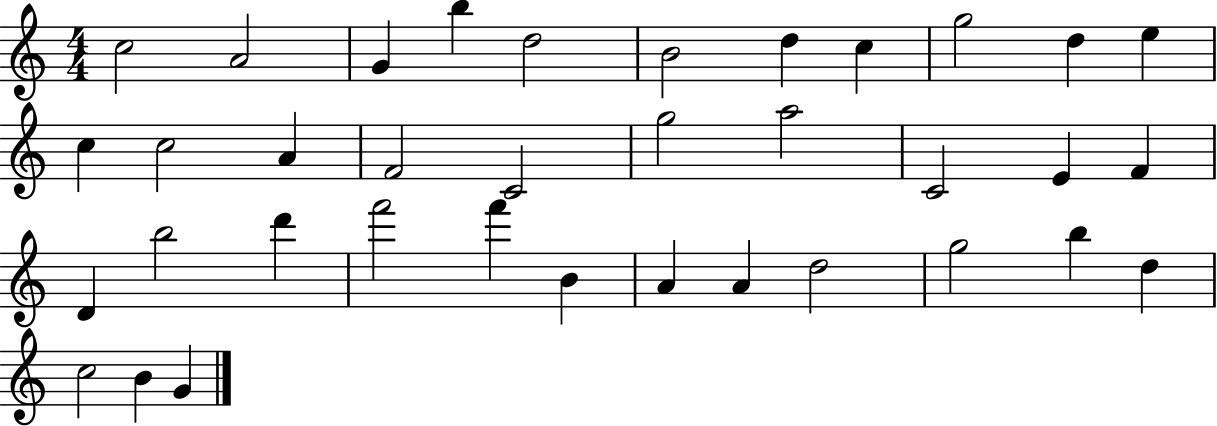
C5/h A4/h G4/q B5/q D5/h B4/h D5/q C5/q G5/h D5/q E5/q C5/q C5/h A4/q F4/h C4/h G5/h A5/h C4/h E4/q F4/q D4/q B5/h D6/q F6/h F6/q B4/q A4/q A4/q D5/h G5/h B5/q D5/q C5/h B4/q G4/q